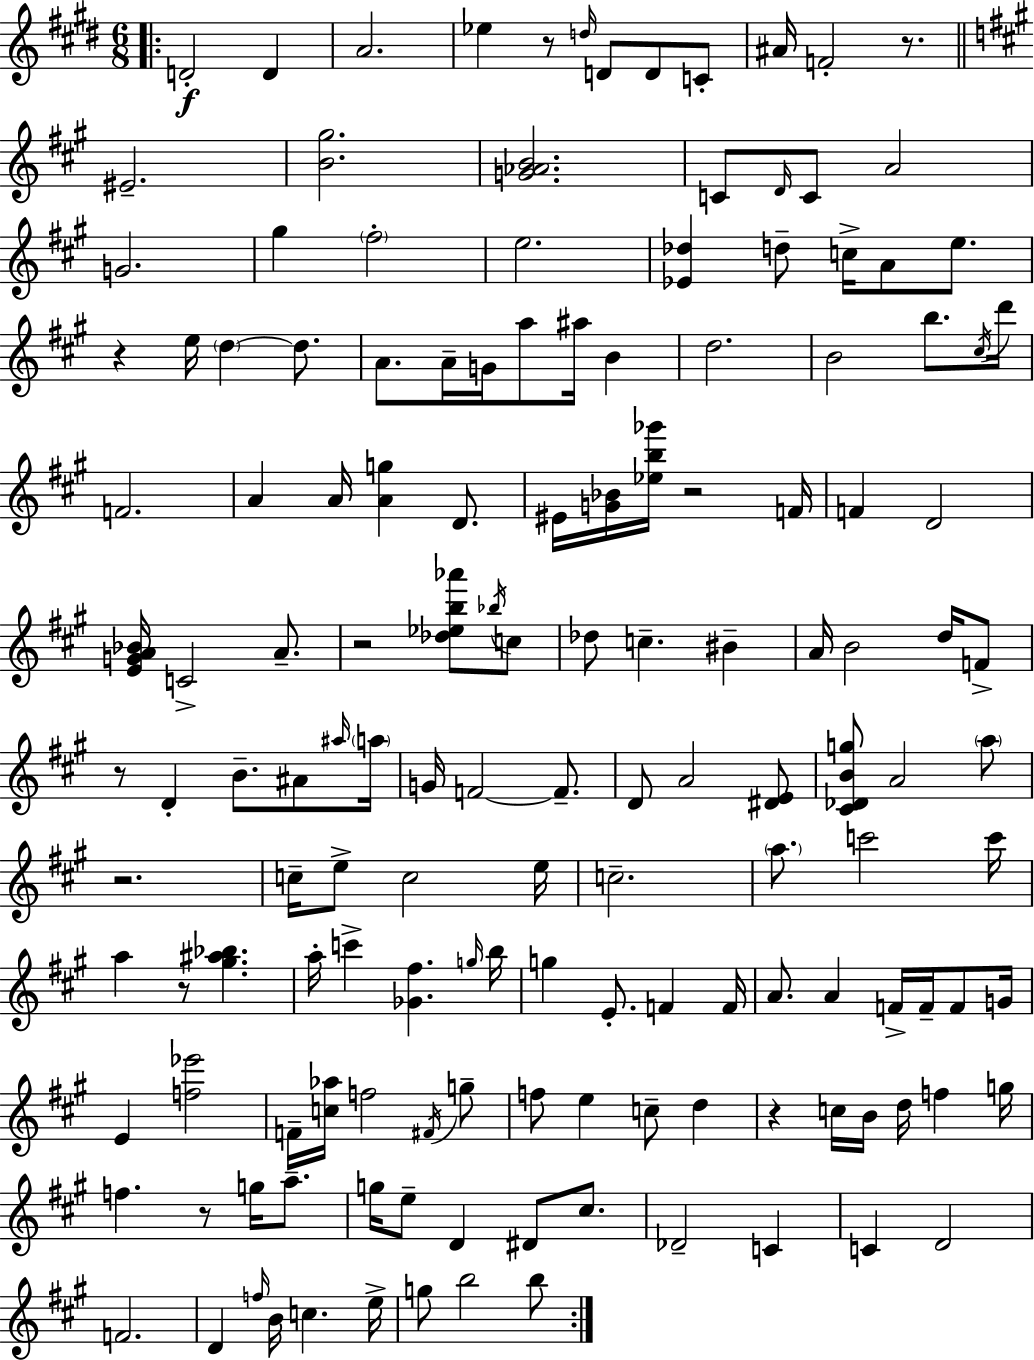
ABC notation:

X:1
T:
M:6/8
L:1/8
K:E
|: !f!.=D4 =D2 | A6 | _e2 z {=d/2} =D =D .=C | ^A/2 .=F4 z3/2 ||
K:A
!tenuto!^E6 | [Bg]6 | [=G_AB]6 | =C {D/2} =C A4 |
=G6 | g2 .f4 | e6 | [_E_d]2 !tenuto!=d !accent!=c/2 A =e3/2 |
z2 e/2 d2- d3/2 | A3/2 !tenuto!A/2 =G/2 a ^a/2 B2 | d6 | B4 b3/2 {/c/2} d'/2 |
=F6 | A2 A/2 [A=g]2 D3/2 | ^E/2 [=G_B]/2 [_e=b_g']/2 z4 =F/2 | =F2 D4 |
[E=GA_B]/2 !accent!=C4 !tenuto!A3/2 | z4 [_d_eb_a'] {/_b/2} =c | _d !tenuto!=c3 !tenuto!^B2 | A/2 B4 d/2 !accent!=F |
z .D2 !tenuto!B3/2 ^A {^a/2} =a/2 | =G/2 =F4- !tenuto!=F3/2 | D A4 [^DE] | [C_DB=g] A4 a |
z6 | !tenuto!=c/2 !accent!e =c4 e/2 | !tenuto!=c6 | a3/2 =c'4 =c'/2 |
a2 z [g^a_b]3 | .a/2 !accent!=c'2 [_Gf]3 {=g/2} b/2 | =g2 .E3/2 =F2 =F/2 | A3/2 A2 !accent!=F/2 !tenuto!=F/2 =F =G/2 |
E2 [=f_e']4 | !tenuto!=F/2 [=c_a]/2 =f4 {/^F/2} !tenuto!=g | =f e2 !tenuto!=c d2 | z2 =c/2 B/2 d/2 =f2 =g/2 |
=f3 z =g/2 !tenuto!a3/2 | =g/2 !tenuto!e D2 ^D c3/2 | !tenuto!_D4 =C2 | =C2 D4 |
=F6 | D2 {=f/2} B/2 =c3 !accent!e/2 | =g b4 b :|